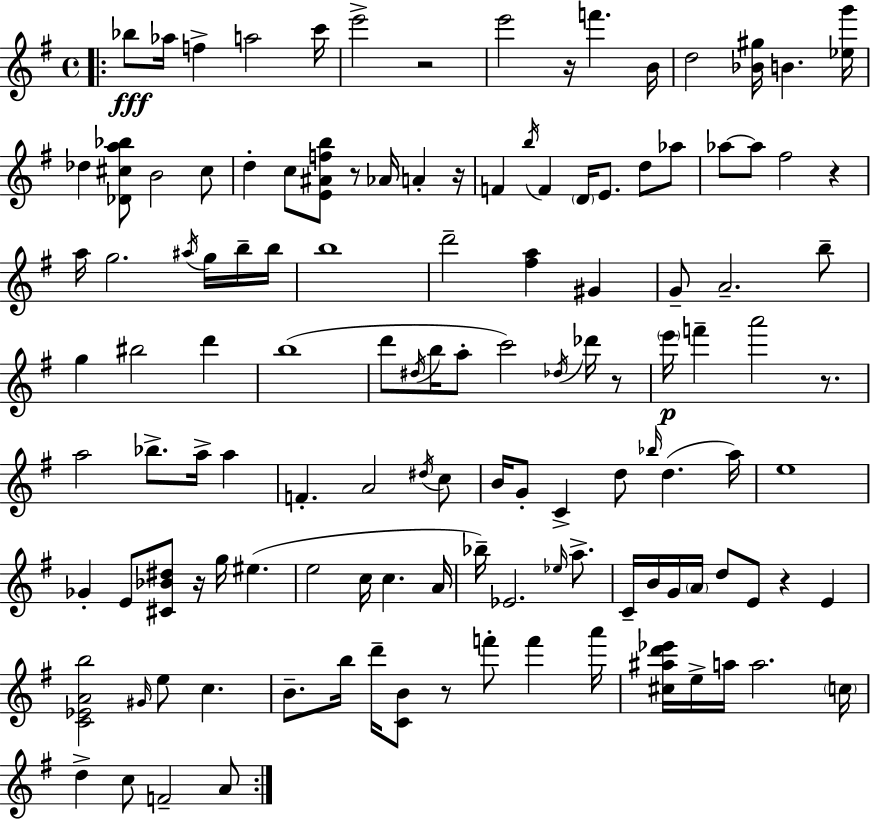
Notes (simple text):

Bb5/e Ab5/s F5/q A5/h C6/s E6/h R/h E6/h R/s F6/q. B4/s D5/h [Bb4,G#5]/s B4/q. [Eb5,G6]/s Db5/q [Db4,C#5,A5,Bb5]/e B4/h C#5/e D5/q C5/e [E4,A#4,F5,B5]/e R/e Ab4/s A4/q R/s F4/q {B5/s} F4/q D4/s E4/e. D5/e Ab5/e Ab5/e Ab5/e F#5/h R/q A5/s G5/h. {A#5/s} G5/s B5/s B5/s B5/w D6/h [F#5,A5]/q G#4/q G4/e A4/h. B5/e G5/q B#5/h D6/q B5/w D6/e {D#5/s} B5/s A5/e C6/h {Db5/s} Db6/s R/e E6/s F6/q A6/h R/e. A5/h Bb5/e. A5/s A5/q F4/q. A4/h {D#5/s} C5/e B4/s G4/e C4/q D5/e {Bb5/s} D5/q. A5/s E5/w Gb4/q E4/e [C#4,Bb4,D#5]/e R/s G5/s E#5/q. E5/h C5/s C5/q. A4/s Bb5/s Eb4/h. {Eb5/s} A5/e. C4/s B4/s G4/s A4/s D5/e E4/e R/q E4/q [C4,Eb4,A4,B5]/h {G#4/s} E5/e C5/q. B4/e. B5/s D6/s [C4,B4]/e R/e F6/e F6/q A6/s [C#5,A#5,D6,Eb6]/s E5/s A5/s A5/h. C5/s D5/q C5/e F4/h A4/e